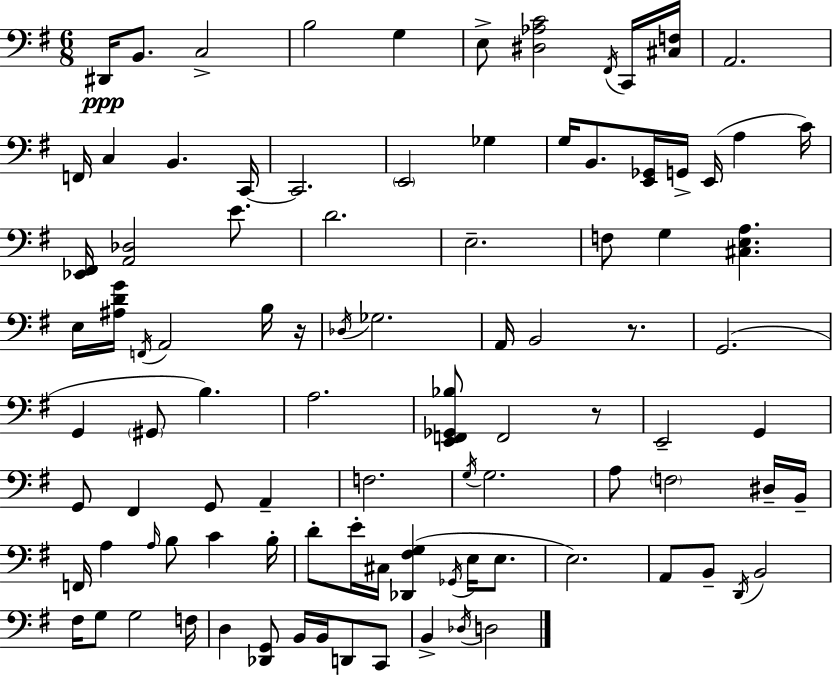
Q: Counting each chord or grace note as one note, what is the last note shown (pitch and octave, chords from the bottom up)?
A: D3